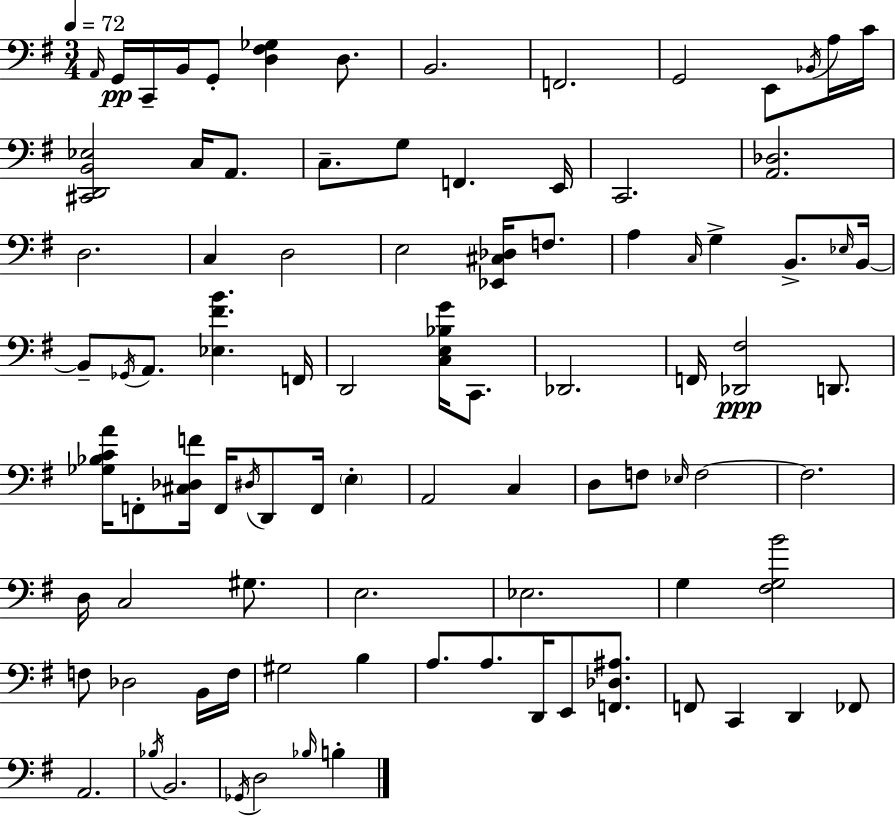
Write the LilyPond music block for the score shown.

{
  \clef bass
  \numericTimeSignature
  \time 3/4
  \key e \minor
  \tempo 4 = 72
  \grace { a,16 }\pp g,16 c,16-- b,16 g,8-. <d fis ges>4 d8. | b,2. | f,2. | g,2 e,8 \acciaccatura { bes,16 } a16 c'16 | \break <cis, d, b, ees>2 c16 a,8. | c8.-- g8 f,4. e,16 | c,2. | <a, des>2. | \break d2. | c4 d2 | e2 <ees, cis des>16 f8. | a4 \grace { c16 } g4-> b,8.-> \grace { ees16 } b,16~ | \break b,8-- \acciaccatura { ges,16 } a,8. <ees fis' b'>4. f,16 | d,2 <c e bes g'>16 c,8. | des,2. | f,16 <des, fis>2\ppp d,8. | \break <ges bes c' a'>16 f,8-. <cis des f'>16 f,16 \acciaccatura { dis16 } d,8 f,16 \parenthesize e4-. | a,2 c4 | d8 f8 \grace { ees16 } f2~ | f2. | \break d16 c2 gis8. | e2. | ees2. | g4 <fis g b'>2 | \break f8 des2 b,16 f16 | gis2 b4 | a8. a8. d,16 e,8 <f, des ais>8. | f,8 c,4 d,4 fes,8 | \break a,2. | \acciaccatura { bes16 } b,2. | \acciaccatura { ges,16 } d2 \grace { bes16 } b4-. | \bar "|."
}